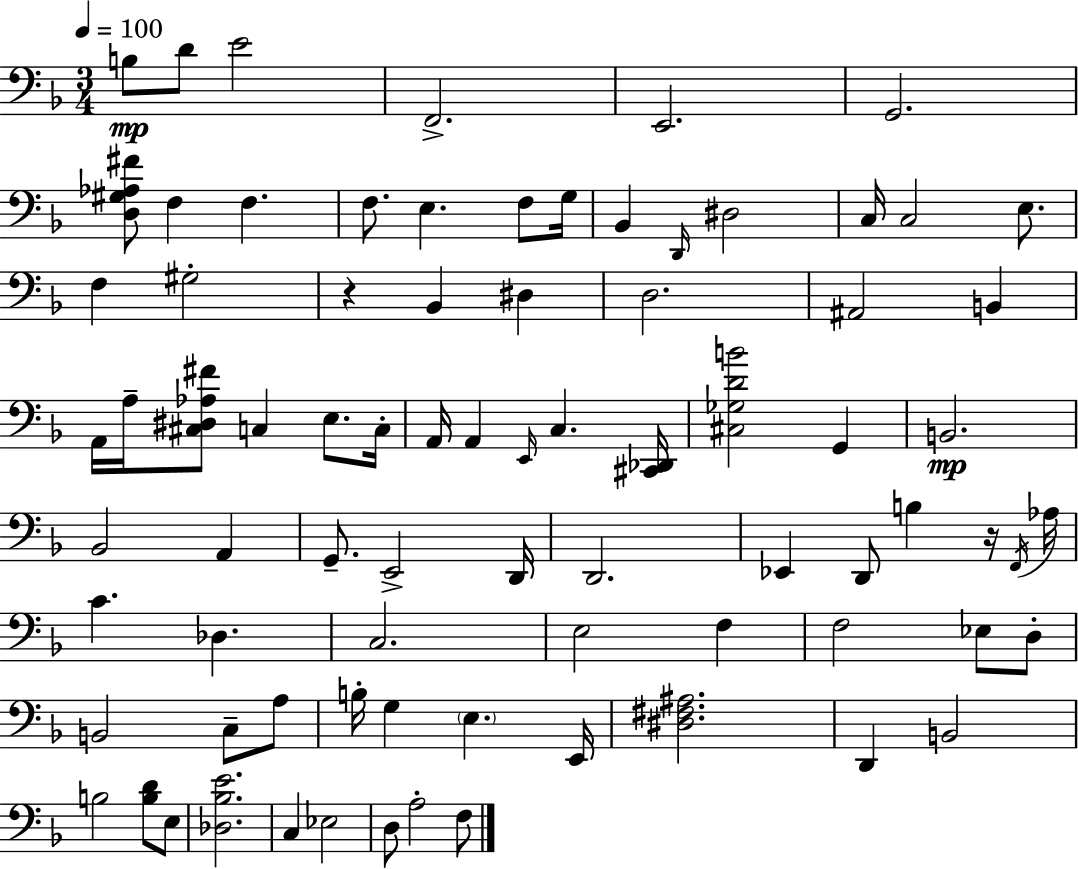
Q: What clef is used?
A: bass